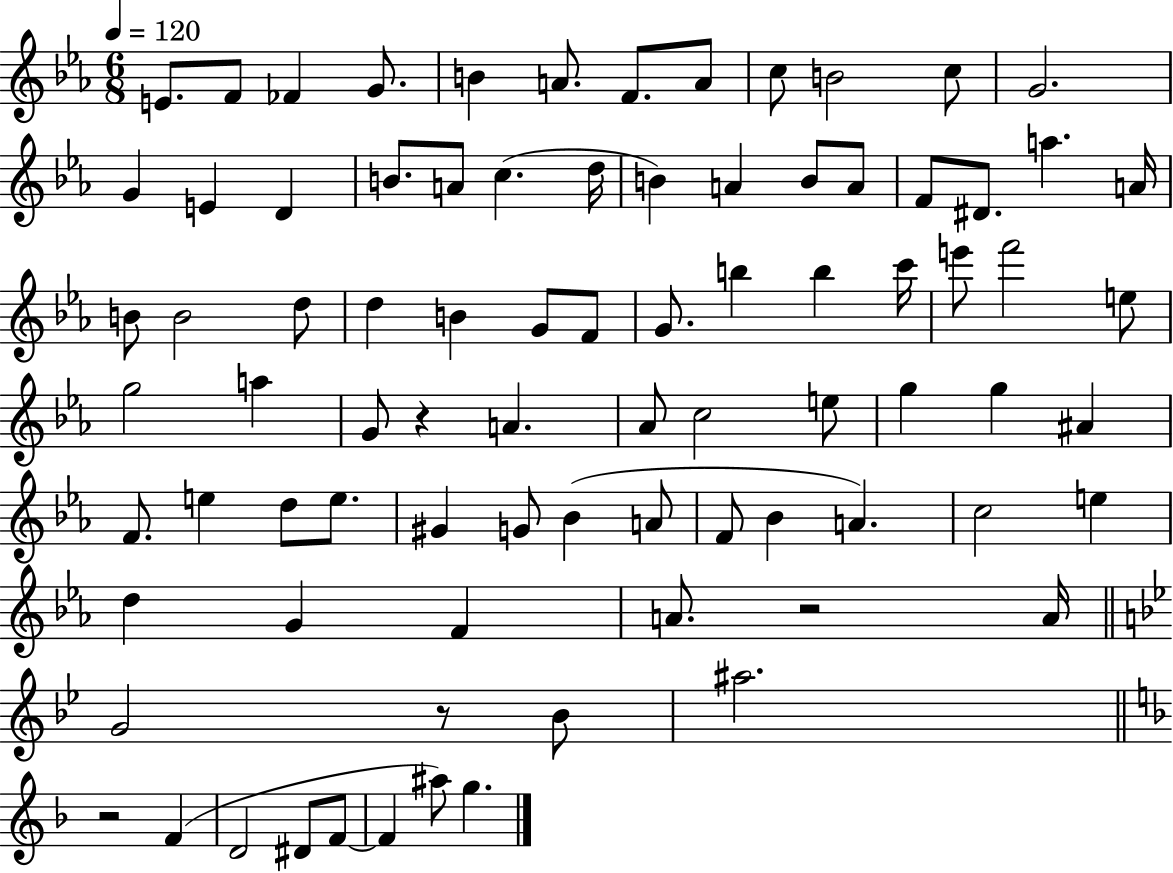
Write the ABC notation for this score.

X:1
T:
M:6/8
L:1/8
Q:1/4=120
K:Eb
=E3/2 F _F2 G3/2 | =B2 =A3/2 F3/2 =A | c =B4 c | G6 |
G2 =E2 D2 | =B3/2 =A (c3 d/2 | =B2) =A2 =B =A | F ^D3/2 =a3 =A/2 |
=B =B4 d | d2 =B2 G F | G3/2 =b2 =b2 c'/2 | =e' f'4 =e |
g4 =a2 | G z2 =A3 | A c4 =e | g2 g2 ^A2 |
F3/2 =e2 d =e3/2 | ^G2 =G (B2 =A | F B2 =A3) | c4 =e2 |
d2 G2 F2 | =A3/2 z4 =A/2 ||
K:Bb
G4 z B | ^a6 ||
K:Dm
z4 (F2 | D4 ^D F- | F2 ^a) g3 |]